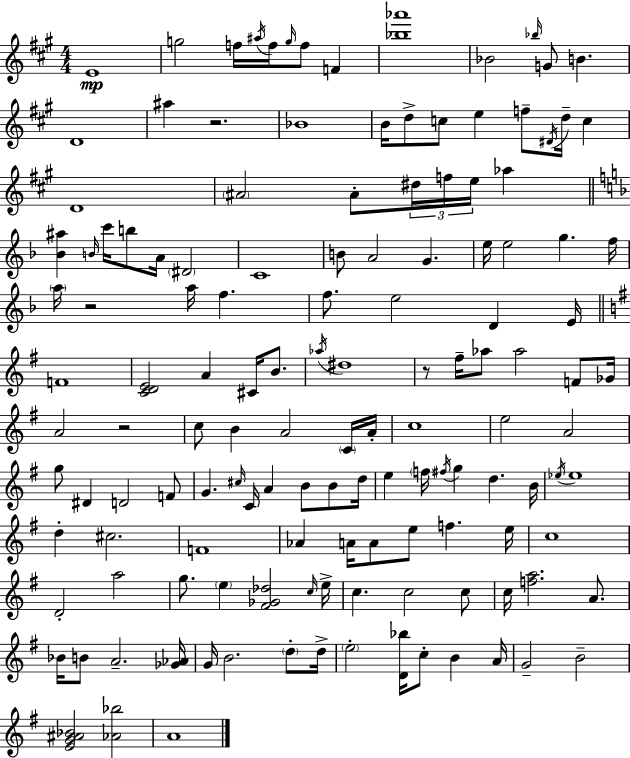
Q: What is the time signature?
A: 4/4